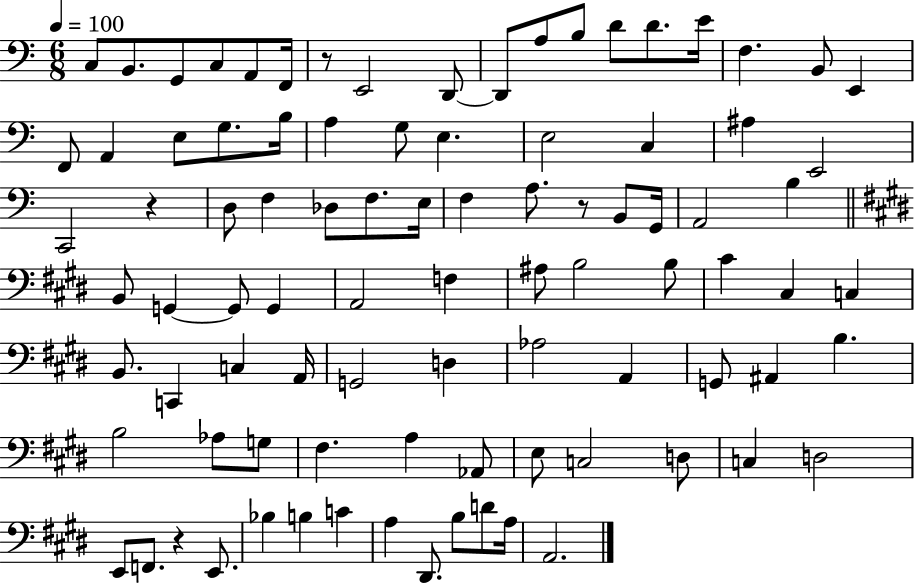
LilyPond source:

{
  \clef bass
  \numericTimeSignature
  \time 6/8
  \key c \major
  \tempo 4 = 100
  c8 b,8. g,8 c8 a,8 f,16 | r8 e,2 d,8~ | d,8 a8 b8 d'8 d'8. e'16 | f4. b,8 e,4 | \break f,8 a,4 e8 g8. b16 | a4 g8 e4. | e2 c4 | ais4 e,2 | \break c,2 r4 | d8 f4 des8 f8. e16 | f4 a8. r8 b,8 g,16 | a,2 b4 | \break \bar "||" \break \key e \major b,8 g,4~ g,8 g,4 | a,2 f4 | ais8 b2 b8 | cis'4 cis4 c4 | \break b,8. c,4 c4 a,16 | g,2 d4 | aes2 a,4 | g,8 ais,4 b4. | \break b2 aes8 g8 | fis4. a4 aes,8 | e8 c2 d8 | c4 d2 | \break e,8 f,8. r4 e,8. | bes4 b4 c'4 | a4 dis,8. b8 d'8 a16 | a,2. | \break \bar "|."
}